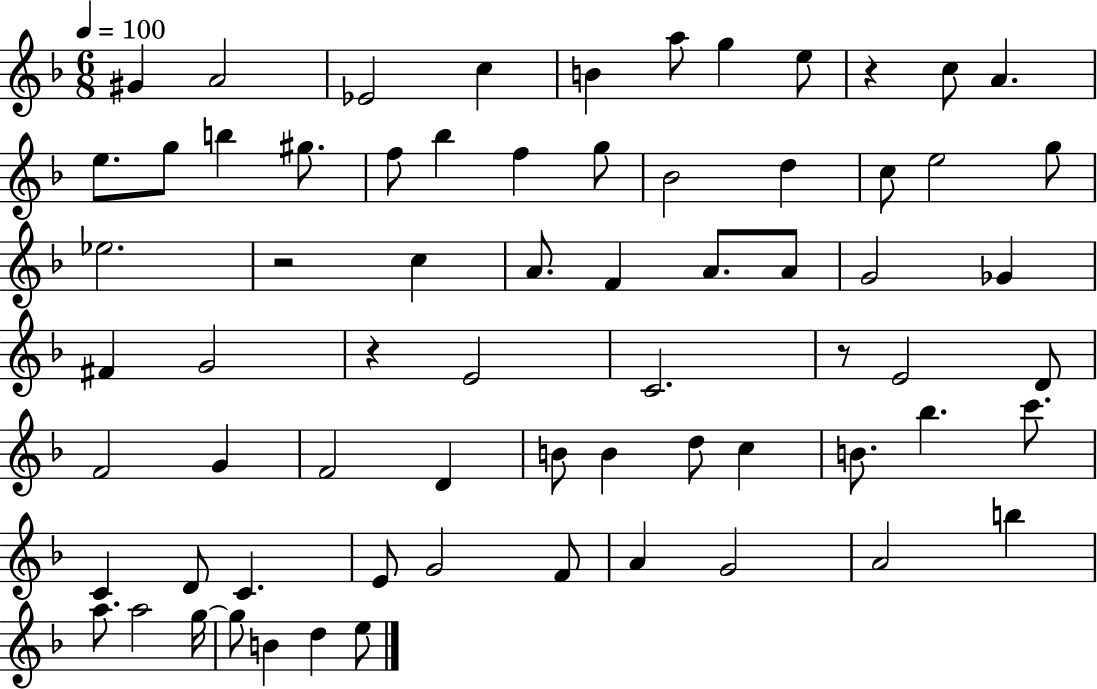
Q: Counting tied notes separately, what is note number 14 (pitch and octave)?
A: G#5